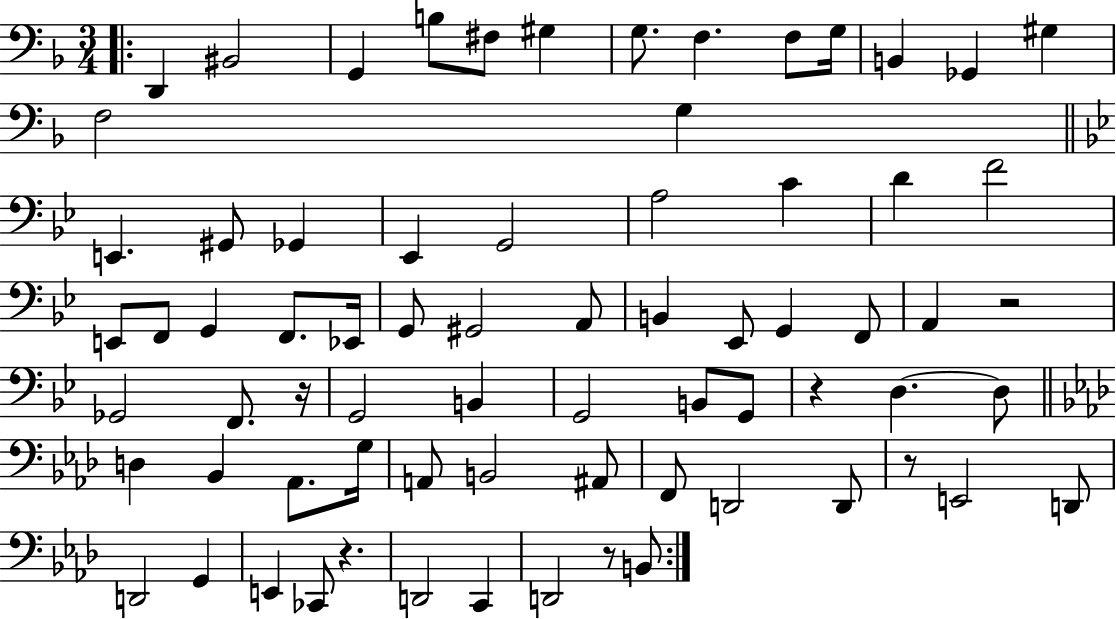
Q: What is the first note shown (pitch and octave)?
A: D2